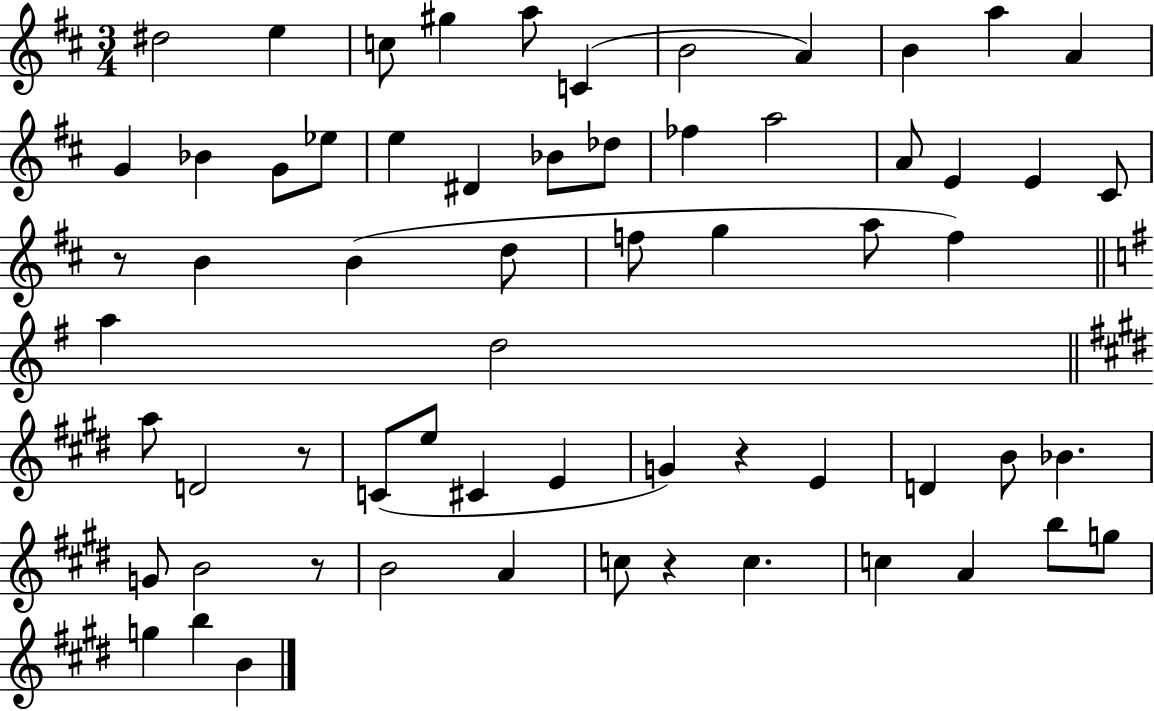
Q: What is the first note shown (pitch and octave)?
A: D#5